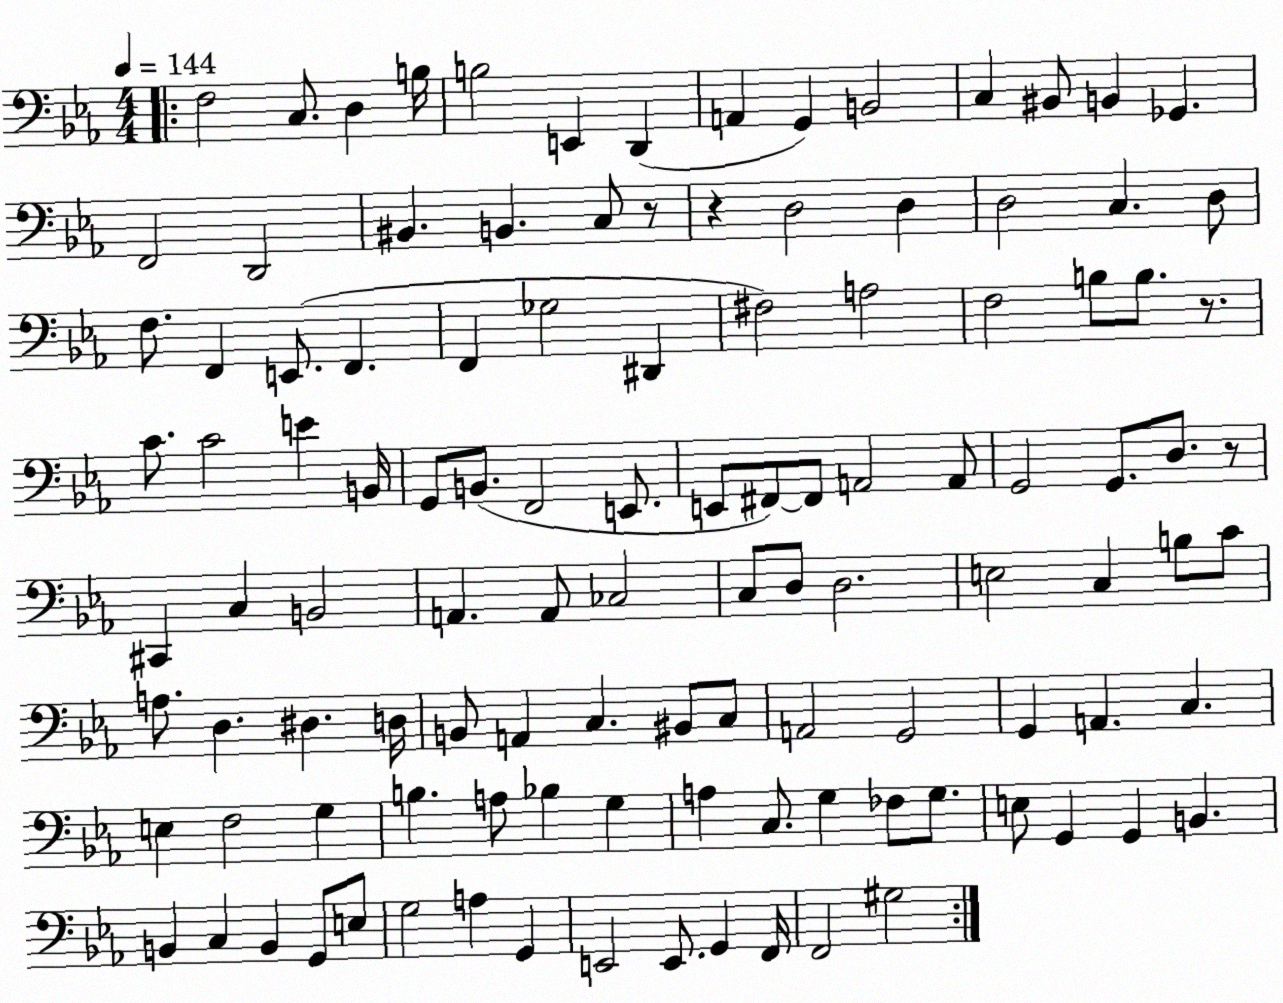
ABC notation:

X:1
T:
M:4/4
L:1/8
Q:1/4=144
K:Eb clef=bass
|: F,4 C,3/2 D,2 =B,/2 | =B,4 =E,,2 (D,,2 | =A,,2 G,,2) =B,,4 | C,2 ^B,, =B,,2 _G,,3 |
F,,4 D,,4 | ^B,,3 =B,,3 C, z | z2 D,4 D,2 | D,4 C,3 D, |
F,3/2 F,,2 (=E,,3/2 F,,3 | F,,2 _G,4 ^D,,2 | ^F,4) =A,4 | F,4 =B, =B,3/2 z3/2 |
C3/2 C4 =E2 =B,,/2 | G,, (=B,,3/2 F,,4 =E,,3/2 | =E,, ^F,,-) ^F,, =A,,4 =A,, | G,,4 G,,3/2 D,3/2 z |
^C,,2 =C,2 =B,,4 | =A,,3 =A,, _C,4 | C, D, D,6 | =E,4 C,2 =B, C |
=A,3/2 D,3 ^D,3 =D,/2 | =B,, =A,,2 C,3 ^B,, C, | =A,,4 G,,4 | G,,2 =A,,3 C,3 |
=E,2 F,4 G,2 | =B,3 =A, _B,2 G,2 | =A,2 C,3/2 G,2 _F, G,3/2 | =E, G,,2 G,,2 =B,,3 |
=B,,2 C,2 =B,,2 G,, =E, | G,4 =A,2 G,,2 | =E,,4 =E,,3/2 G,,2 F,,/2 | F,,4 ^G,4 :|